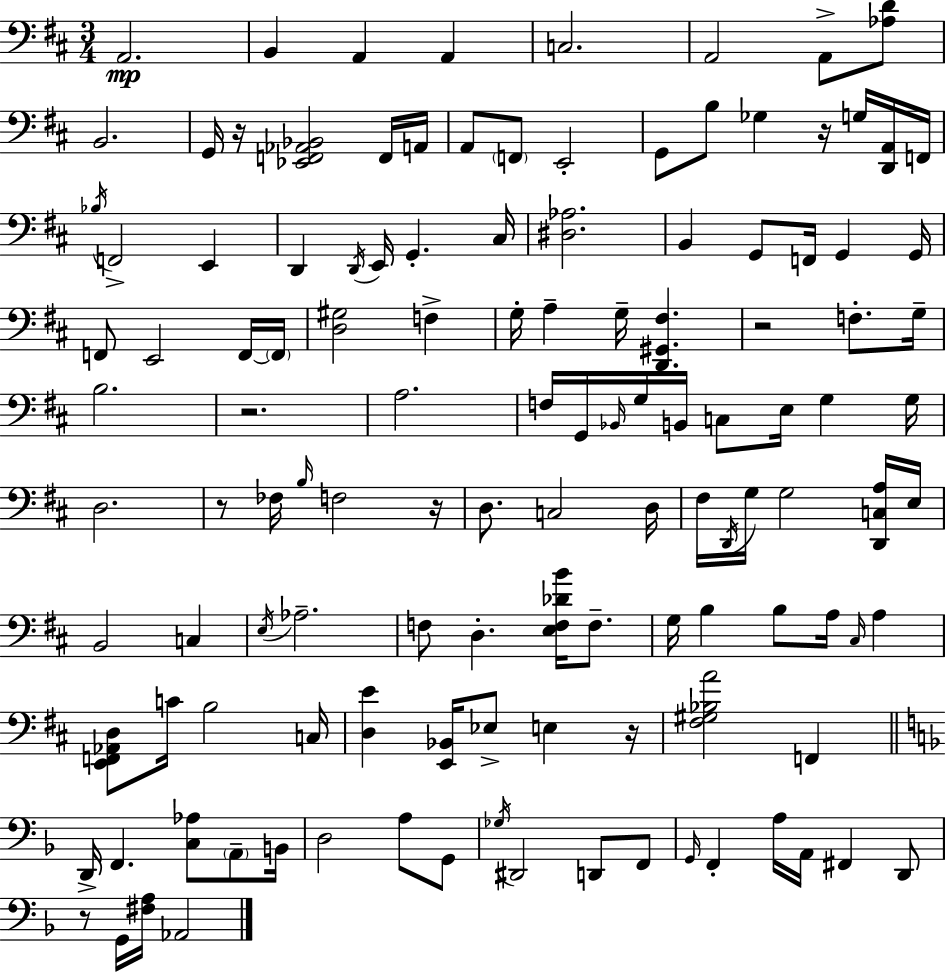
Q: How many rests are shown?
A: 8